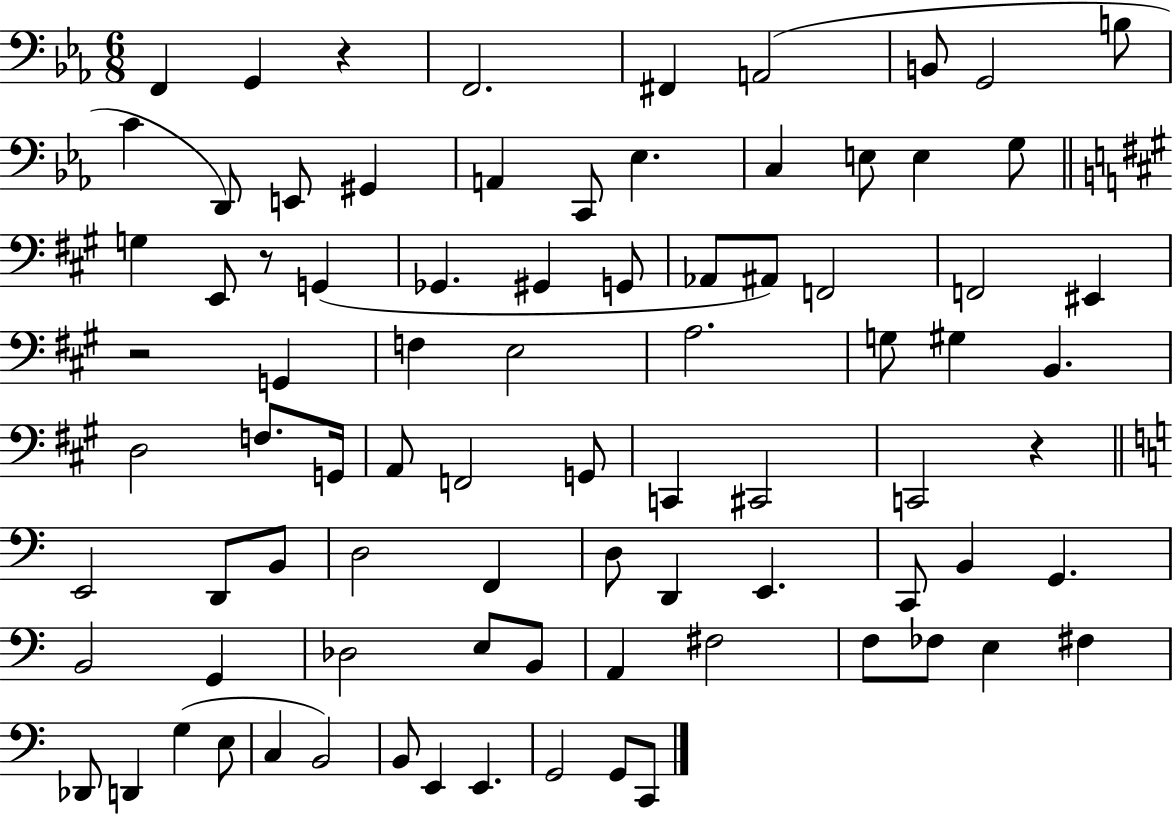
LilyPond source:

{
  \clef bass
  \numericTimeSignature
  \time 6/8
  \key ees \major
  f,4 g,4 r4 | f,2. | fis,4 a,2( | b,8 g,2 b8 | \break c'4 d,8) e,8 gis,4 | a,4 c,8 ees4. | c4 e8 e4 g8 | \bar "||" \break \key a \major g4 e,8 r8 g,4( | ges,4. gis,4 g,8 | aes,8 ais,8) f,2 | f,2 eis,4 | \break r2 g,4 | f4 e2 | a2. | g8 gis4 b,4. | \break d2 f8. g,16 | a,8 f,2 g,8 | c,4 cis,2 | c,2 r4 | \break \bar "||" \break \key a \minor e,2 d,8 b,8 | d2 f,4 | d8 d,4 e,4. | c,8 b,4 g,4. | \break b,2 g,4 | des2 e8 b,8 | a,4 fis2 | f8 fes8 e4 fis4 | \break des,8 d,4 g4( e8 | c4 b,2) | b,8 e,4 e,4. | g,2 g,8 c,8 | \break \bar "|."
}